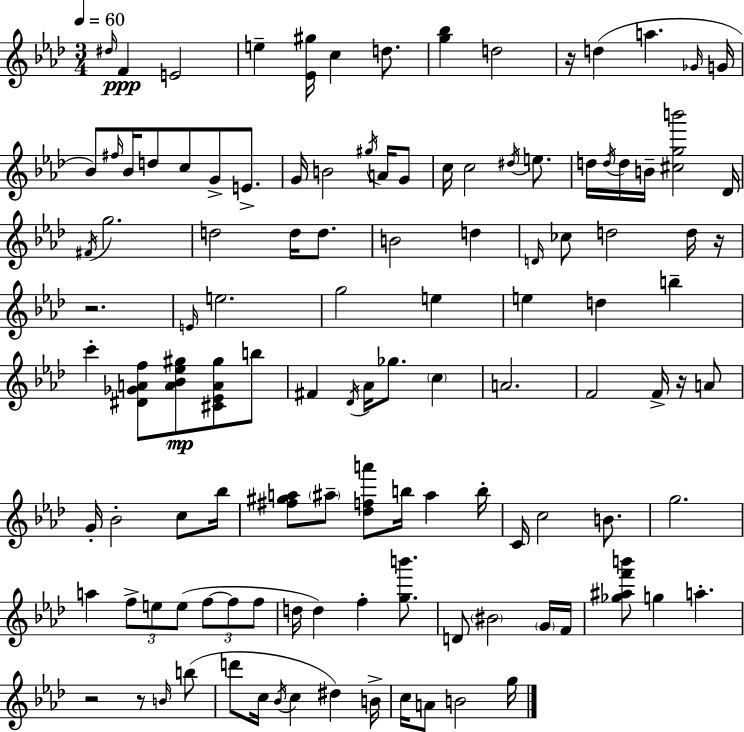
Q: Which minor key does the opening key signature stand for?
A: F minor